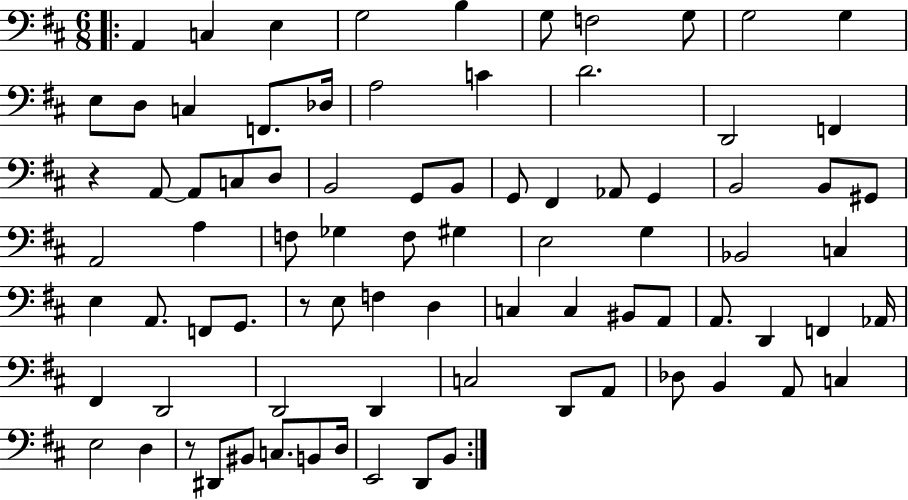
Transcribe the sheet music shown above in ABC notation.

X:1
T:
M:6/8
L:1/8
K:D clef=bass
|: A,,2 =C,2 E,2 | G,4 B,2 | G, =F,4 G, | G,4 G,2 |
E, D, =C,2 =F,,3/2 _D,/2 | A,4 =C2 | D6 | D,,4 =F,,2 |
z2 A,,- A,, =C, D, | B,,4 G,, B,, | G,, F,,2 _A,, G,,2 | B,,4 B,, ^G,, |
A,,4 A,2 | =F, _G,2 =F, ^G,2 | E,4 G,2 | _B,,4 =C,2 |
E,2 A,,3/2 =F,, G,,3/2 | z E, =F,2 D,2 | =C,2 =C,2 ^B,, A,, | A,,3/2 D,,2 =F,,2 _A,,/2 |
F,,2 D,,4 | D,,4 D,,2 | =C,4 D,, A,, | _D, B,,2 A,, =C,2 |
E,4 D,2 | z ^D,, ^B,, =C,3/2 =B,, =D,/2 | E,,4 D,, B,, :|